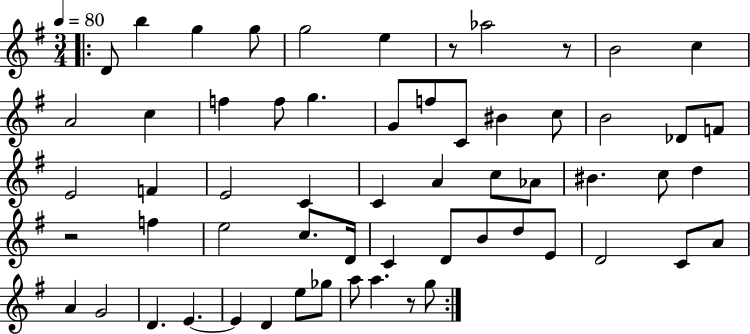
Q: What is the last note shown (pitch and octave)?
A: G5